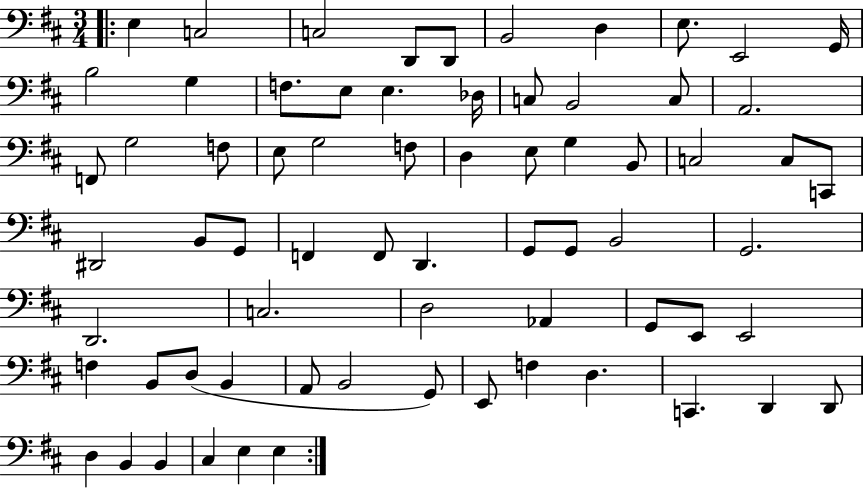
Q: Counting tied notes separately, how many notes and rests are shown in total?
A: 69